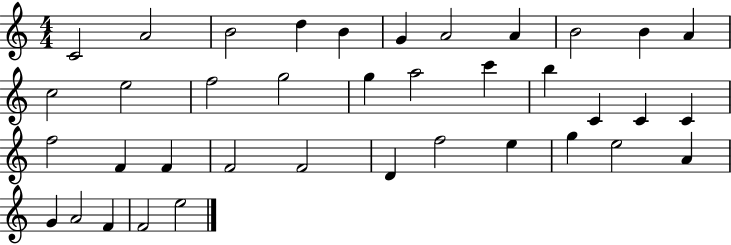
X:1
T:
M:4/4
L:1/8
K:C
C4 A4 | B4 d2 B2 | G2 A4 A2 | B4 B2 A2 |
c4 e4 | f4 g4 | g2 a4 c'2 | b2 C2 C2 C2 |
f4 F2 F2 | F4 F4 | D2 f4 e2 | g2 e4 A2 |
G2 A4 F2 | F4 e4 |]